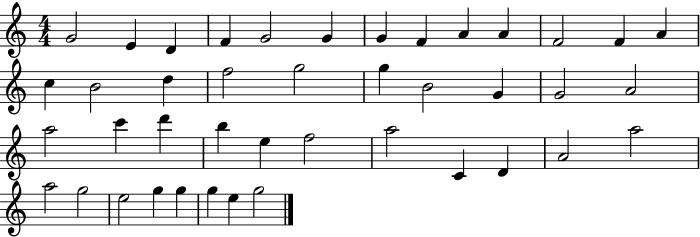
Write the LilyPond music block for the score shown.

{
  \clef treble
  \numericTimeSignature
  \time 4/4
  \key c \major
  g'2 e'4 d'4 | f'4 g'2 g'4 | g'4 f'4 a'4 a'4 | f'2 f'4 a'4 | \break c''4 b'2 d''4 | f''2 g''2 | g''4 b'2 g'4 | g'2 a'2 | \break a''2 c'''4 d'''4 | b''4 e''4 f''2 | a''2 c'4 d'4 | a'2 a''2 | \break a''2 g''2 | e''2 g''4 g''4 | g''4 e''4 g''2 | \bar "|."
}